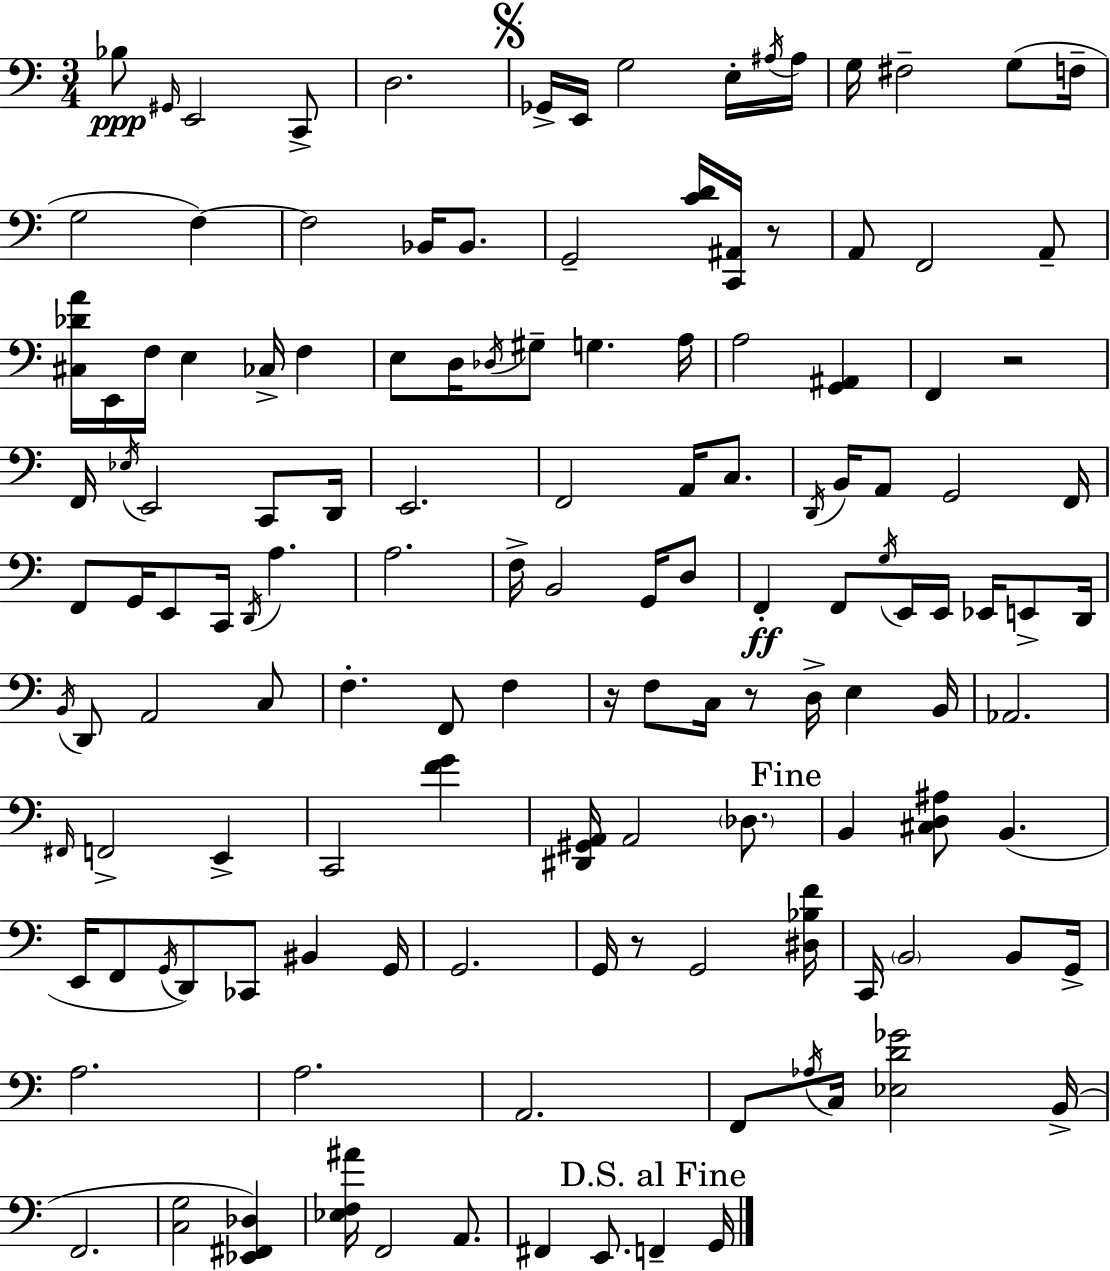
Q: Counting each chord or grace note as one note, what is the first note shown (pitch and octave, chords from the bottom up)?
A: Bb3